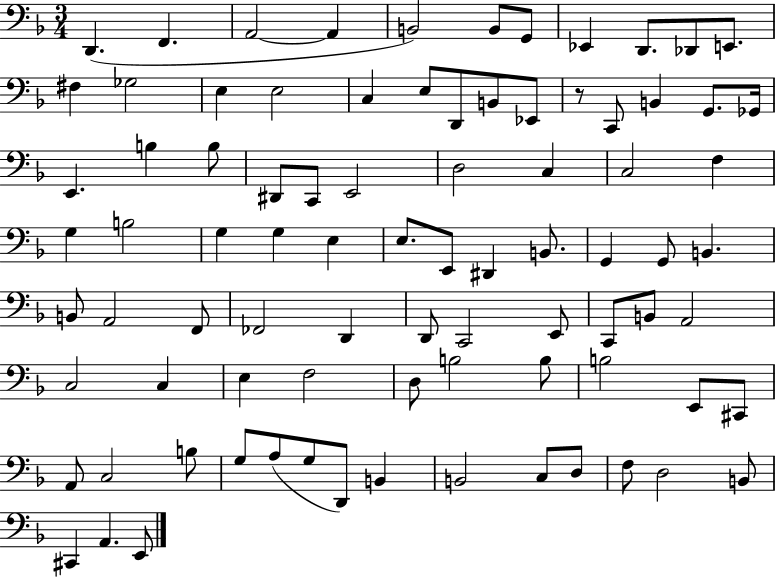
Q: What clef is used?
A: bass